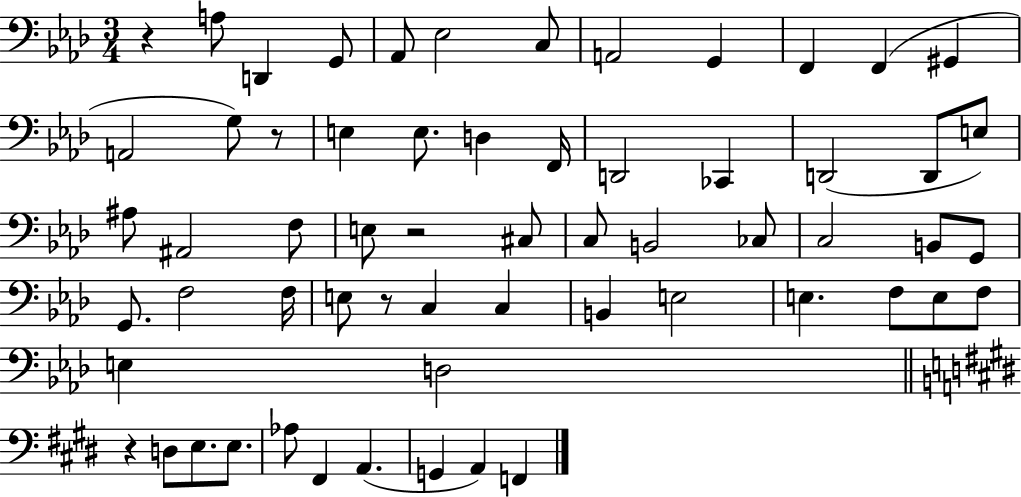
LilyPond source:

{
  \clef bass
  \numericTimeSignature
  \time 3/4
  \key aes \major
  r4 a8 d,4 g,8 | aes,8 ees2 c8 | a,2 g,4 | f,4 f,4( gis,4 | \break a,2 g8) r8 | e4 e8. d4 f,16 | d,2 ces,4 | d,2( d,8 e8) | \break ais8 ais,2 f8 | e8 r2 cis8 | c8 b,2 ces8 | c2 b,8 g,8 | \break g,8. f2 f16 | e8 r8 c4 c4 | b,4 e2 | e4. f8 e8 f8 | \break e4 d2 | \bar "||" \break \key e \major r4 d8 e8. e8. | aes8 fis,4 a,4.( | g,4 a,4) f,4 | \bar "|."
}